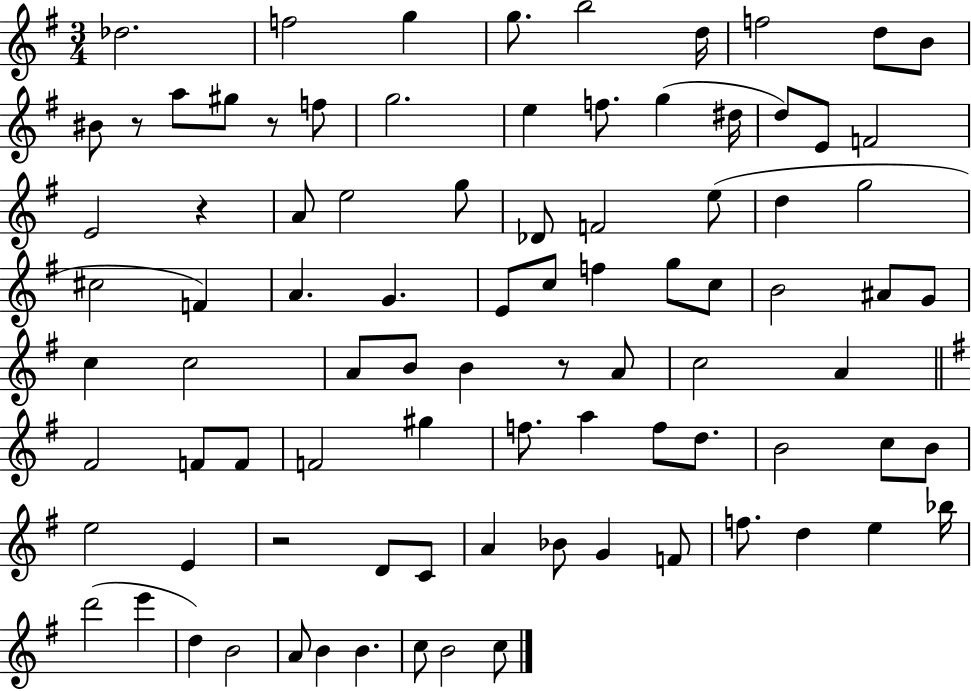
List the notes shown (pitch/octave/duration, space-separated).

Db5/h. F5/h G5/q G5/e. B5/h D5/s F5/h D5/e B4/e B#4/e R/e A5/e G#5/e R/e F5/e G5/h. E5/q F5/e. G5/q D#5/s D5/e E4/e F4/h E4/h R/q A4/e E5/h G5/e Db4/e F4/h E5/e D5/q G5/h C#5/h F4/q A4/q. G4/q. E4/e C5/e F5/q G5/e C5/e B4/h A#4/e G4/e C5/q C5/h A4/e B4/e B4/q R/e A4/e C5/h A4/q F#4/h F4/e F4/e F4/h G#5/q F5/e. A5/q F5/e D5/e. B4/h C5/e B4/e E5/h E4/q R/h D4/e C4/e A4/q Bb4/e G4/q F4/e F5/e. D5/q E5/q Bb5/s D6/h E6/q D5/q B4/h A4/e B4/q B4/q. C5/e B4/h C5/e